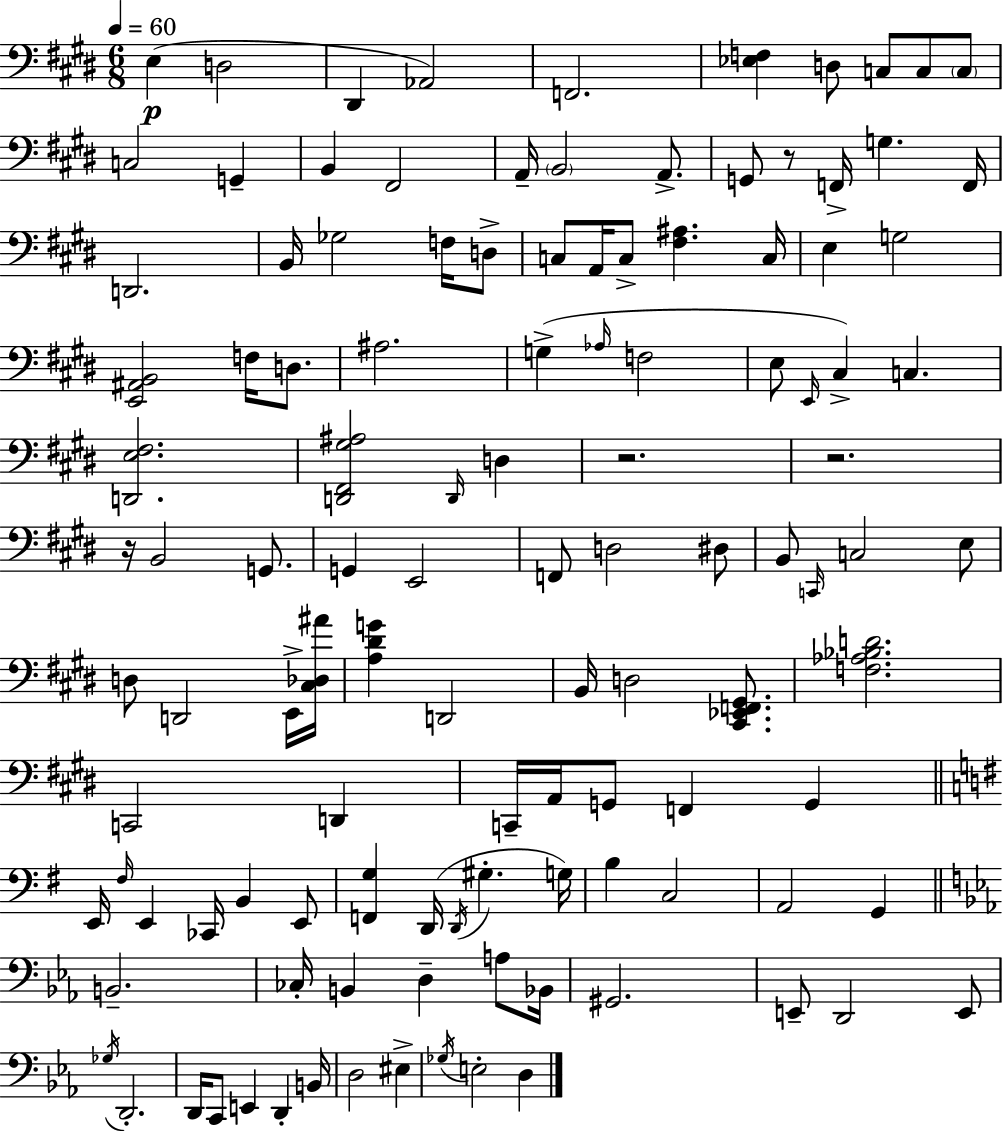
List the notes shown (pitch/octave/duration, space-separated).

E3/q D3/h D#2/q Ab2/h F2/h. [Eb3,F3]/q D3/e C3/e C3/e C3/e C3/h G2/q B2/q F#2/h A2/s B2/h A2/e. G2/e R/e F2/s G3/q. F2/s D2/h. B2/s Gb3/h F3/s D3/e C3/e A2/s C3/e [F#3,A#3]/q. C3/s E3/q G3/h [E2,A#2,B2]/h F3/s D3/e. A#3/h. G3/q {Ab3/s} F3/h E3/e {E2/s} C#3/q C3/q. [D2,E3,F#3]/h. [D2,F#2,G#3,A#3]/h {D2/s} D3/q R/h. R/h. R/s B2/h G2/e. G2/q E2/h F2/e D3/h D#3/e B2/e {C2/s} C3/h E3/e D3/e D2/h E2/s [C#3,Db3,A#4]/s [A3,D#4,G4]/q D2/h B2/s D3/h [C#2,Eb2,F2,G#2]/e. [F3,Ab3,Bb3,D4]/h. C2/h D2/q C2/s A2/s G2/e F2/q G2/q E2/s {F#3/s} E2/q Cb2/s B2/q E2/e [F2,G3]/q D2/s {D2/s} G#3/q. G3/s B3/q C3/h A2/h G2/q B2/h. Cb3/s B2/q D3/q A3/e Bb2/s G#2/h. E2/e D2/h E2/e {Gb3/s} D2/h. D2/s C2/e E2/q D2/q B2/s D3/h E#3/q {Gb3/s} E3/h D3/q